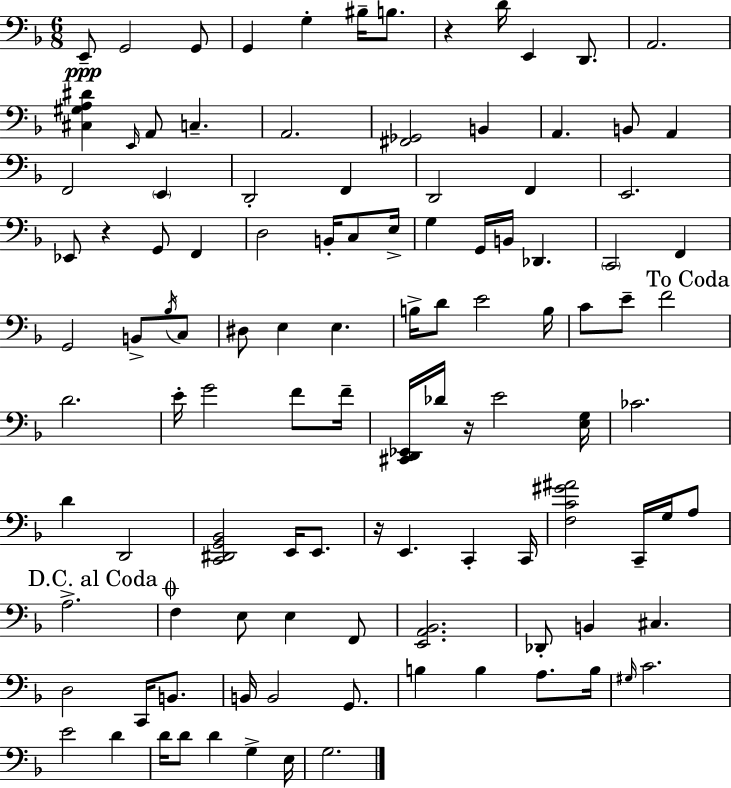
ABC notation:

X:1
T:
M:6/8
L:1/8
K:Dm clef=bass
!ppp!!tenuto!E,, G,,4 G,, | G,,2 .G,2 !tenuto!^B,/2 =B,3/2 | z2 D/2 E,,2 D,,3/2 | A,,6 |
[^C,^G,A,^D]2 {E,,/2} A,, !tenuto!=C,3 | A,,6 | [^F,,_G,,]4 =B,,2 | A,,3 =B,, A,,2 |
F,,4 E,,2 | .D,,4 F,,2 | D,,4 F,,2 | E,,6 |
_E,, z2 G,, F,,2 | D,4 .=B,,/2 C, !accent!E,/2 | G,2 G,,/2 =B,,/2 _D,,3 | C,,4 F,,2 |
G,,4 !accent!=B,, {/_B,/2} C, | ^D, E,2 E,3 | !accent!=B,/2 D E4 =B,/2 | C !tenuto!E F4 "^To Coda"|
D6 | .E/2 G4 F !tenuto!F/2 | [^C,,D,,_E,,]/2 _D/2 z/2 =E4 [=E,G,]/2 | _C6 |
D2 D,,4 | [C,,^D,,G,,B,,]4 E,,/2 E,,3/2 | z/2 E,,3 .C,,2 C,,/2 | [F,C^G^A]4 !tenuto!C,,/2 =G,/2 =A, |
!accent!A,6 "^D.C. al Coda"| !coda!F,2 E, E,2 F,, | [E,,A,,B,,]6 | ._D,, =B,,2 ^C,3 |
D,4 C,,/2 =B,,3/2 | =B,,/2 =B,,4 G,,3/2 | =B,2 =B,2 A,3/2 =B,/2 | {^G,/2} C6 |
E4 D2 | D/2 D D2 !accent!G,2 E,/2 | G,6 |]